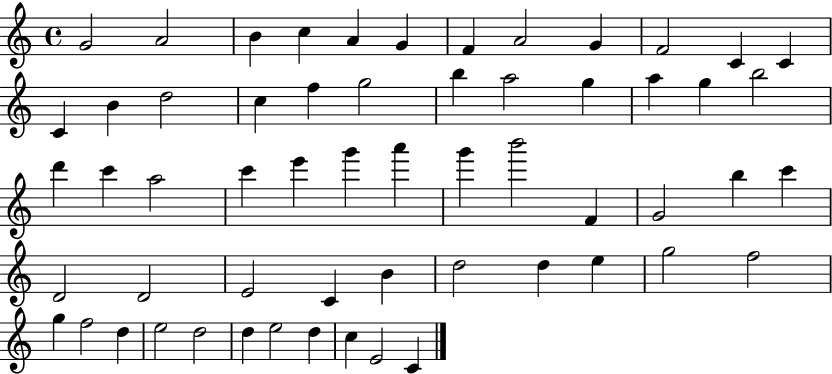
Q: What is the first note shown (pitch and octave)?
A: G4